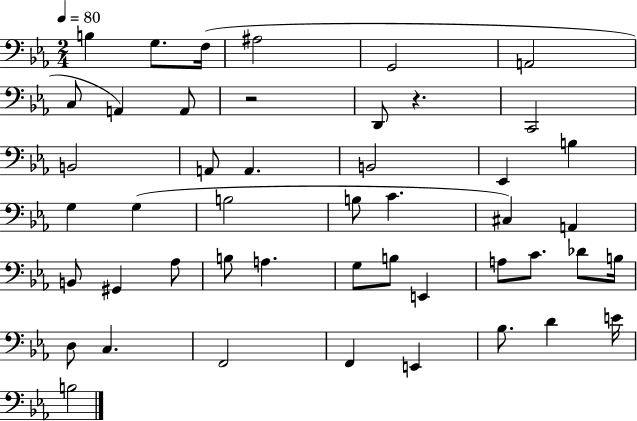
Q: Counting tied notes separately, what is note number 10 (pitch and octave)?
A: D2